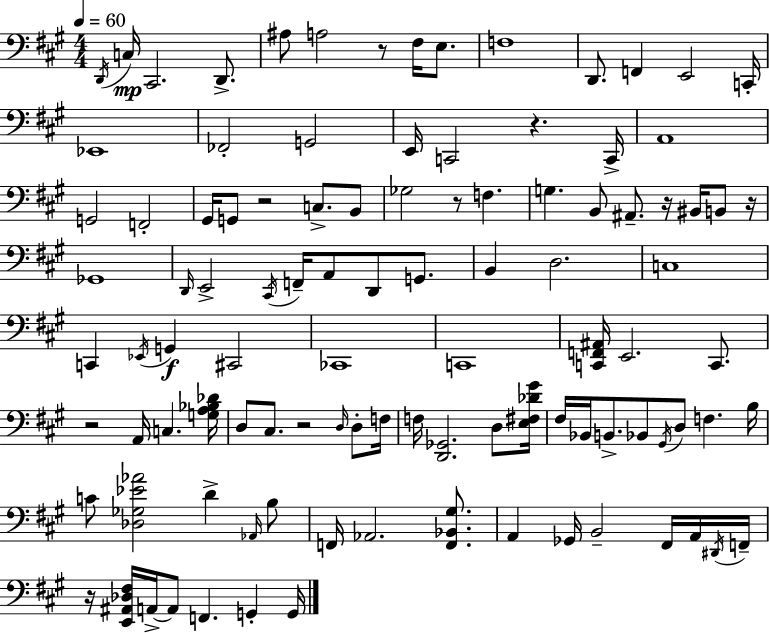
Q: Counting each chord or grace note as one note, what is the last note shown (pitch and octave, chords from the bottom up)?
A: G2